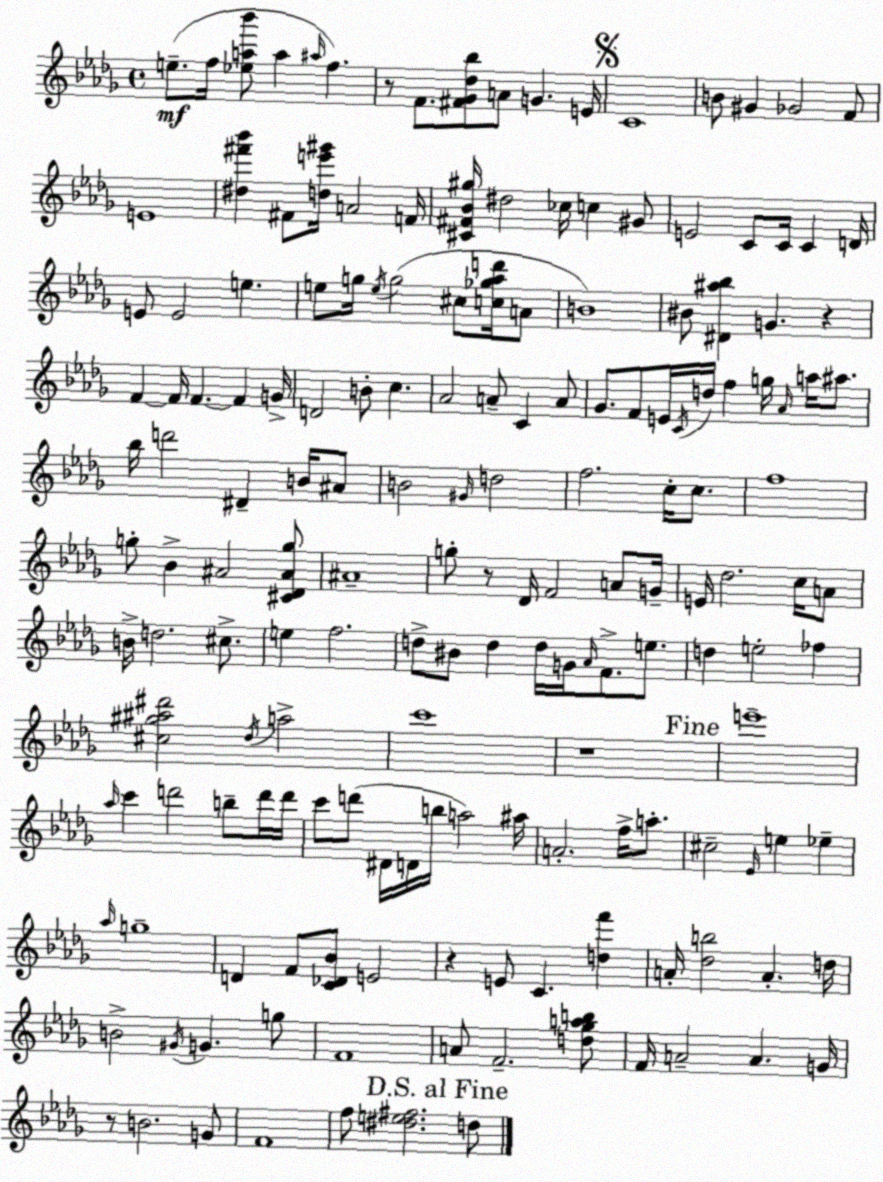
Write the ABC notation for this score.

X:1
T:
M:C
L:1/8
K:Bbm
(!mf!!tenuto!=e3/2 f/2 [_e=ab'] =a2 {^a/2} f3) | z F3/2 [^FGdb] =A =G3 =E/2 !segno!| C8 | =B ^G2 _G4 F |
=E8 | [^d^f'b']2 ^F [=d=e'^g']/2 =A4 =F/2 | [^C^FB^g]/2 ^d4 _c/2 =c2 ^G | =E4 C C/2 C2 =D/2 |
=E =E4 =e3 | =e =g/2 {/=e/2} (=g4 ^c [=c_ga=d']/2 =A | =B8) | ^B [^D^a_b]2 =G3 z2 |
F2- F/2 F3- F2 !accent!=G/2 | =D4 .=B c3 | A4 !tenuto!=A C2 =A | G3/2 F =E/2 {/C/2} =d/2 f2 =g/2 {A/2} =a/2 ^a3/2 |
b/2 =d'4 !tenuto!^D2 =B/2 ^A | =B4 {^G/2} =d4 | f6 .c/2 c3/2 | f8 |
.=g !accent!B2 ^A4 [^CD^A=g] | !tenuto!^A8 | .=g z D/2 F4 =A !tenuto!=G/2 | =E/2 d6 c/2 =A |
!accent!=B/2 =d6 !accent!^c3/2 | =e2 f6 | !accent!=d ^B =d2 =d/2 =G/2 {A/2} !accent!F3/2 =e3/2 | =d2 .=e4 _f2 |
[^c^g^a^d']4 {/_d/2} !accent!=a4 | c'8 | z8 "^Fine"| !tenuto!=e'8 |
{a/2} c'2 =d'4 !tenuto!=b =d'/2 =d'/2 | c' (=d' ^D/2 =D/2 =b/2 =a4) ^a/2 | .=A6 !accent!f/2 .=a3/2 | !tenuto!^c4 {E/2} =e2 !tenuto!_e2 |
{a/2} !tenuto!=g8 | =D2 F [C_DB] =E4 | z2 =E C3 [=df']2 | .=A/2 [d=b]4 .=A3 =d/2 |
!accent!=B4 {/^G/2} =G3 =g | F8 | =A !tenuto!F6 [=dg=a=b] | F/2 !tenuto!=A4 =A3 =G/2 |
z =B6 =G | F8 | f [^d=e^f]6 =d "^D.S. al Fine"|]